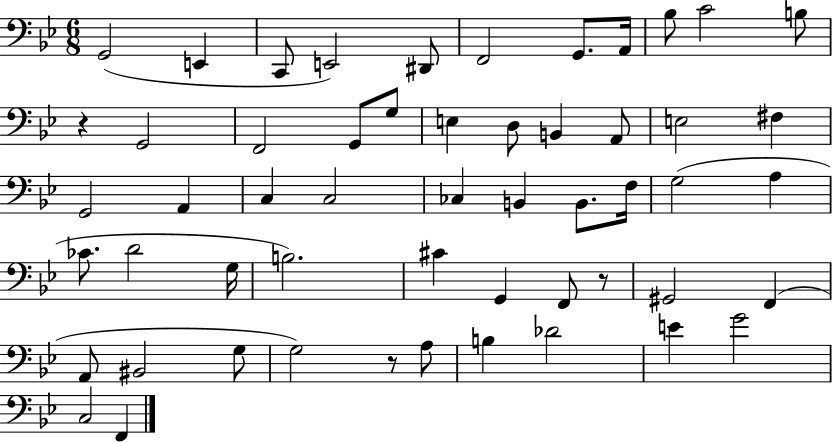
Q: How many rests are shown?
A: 3